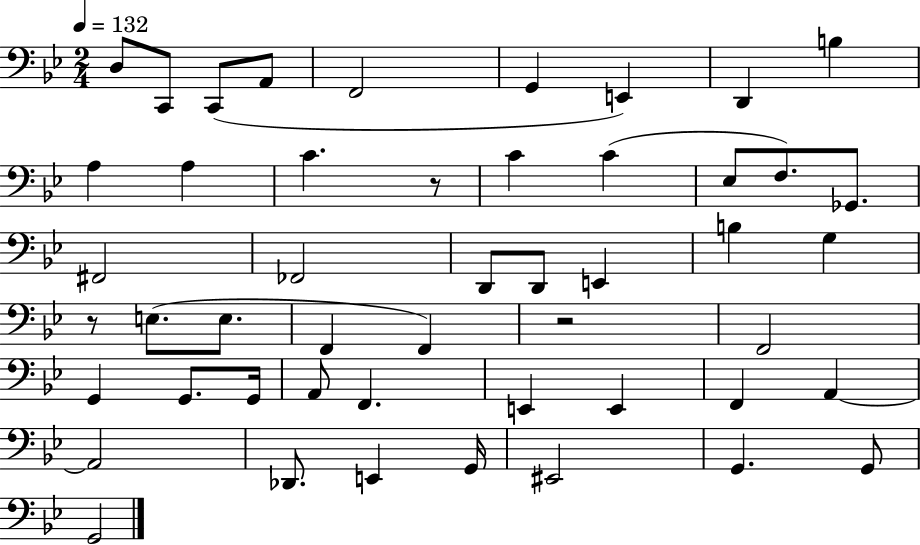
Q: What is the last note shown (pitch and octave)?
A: G2